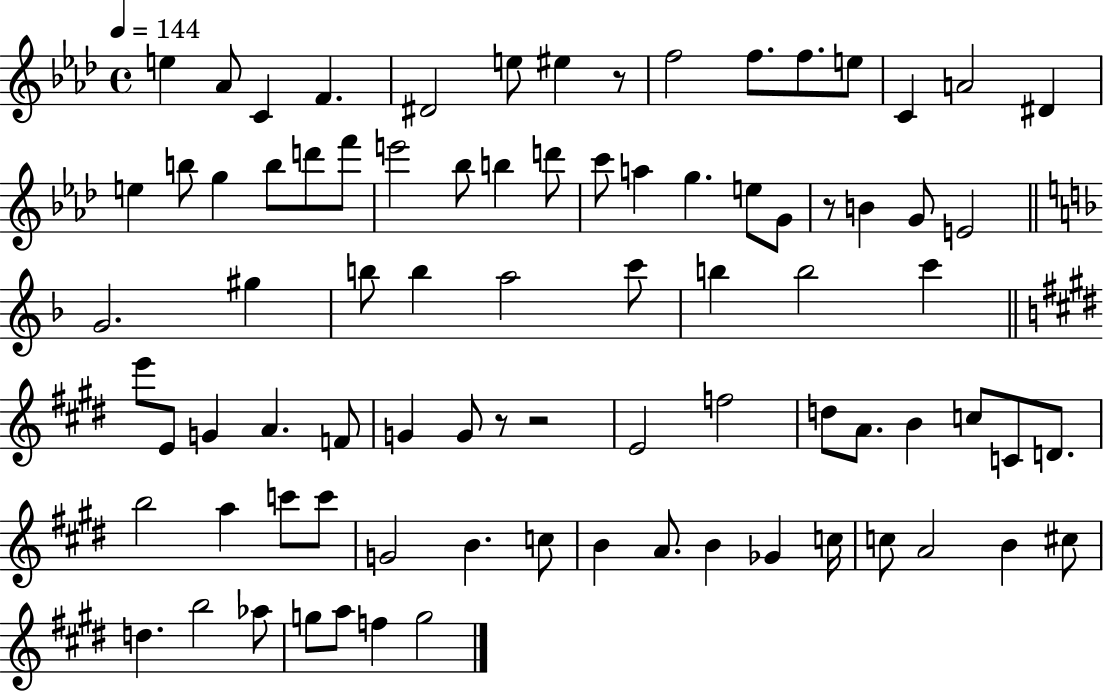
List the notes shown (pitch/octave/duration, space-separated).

E5/q Ab4/e C4/q F4/q. D#4/h E5/e E#5/q R/e F5/h F5/e. F5/e. E5/e C4/q A4/h D#4/q E5/q B5/e G5/q B5/e D6/e F6/e E6/h Bb5/e B5/q D6/e C6/e A5/q G5/q. E5/e G4/e R/e B4/q G4/e E4/h G4/h. G#5/q B5/e B5/q A5/h C6/e B5/q B5/h C6/q E6/e E4/e G4/q A4/q. F4/e G4/q G4/e R/e R/h E4/h F5/h D5/e A4/e. B4/q C5/e C4/e D4/e. B5/h A5/q C6/e C6/e G4/h B4/q. C5/e B4/q A4/e. B4/q Gb4/q C5/s C5/e A4/h B4/q C#5/e D5/q. B5/h Ab5/e G5/e A5/e F5/q G5/h